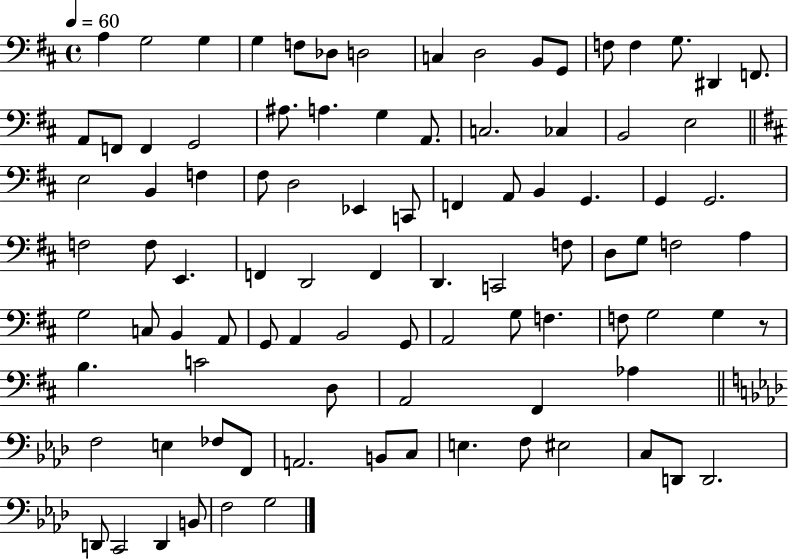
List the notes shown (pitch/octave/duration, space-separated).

A3/q G3/h G3/q G3/q F3/e Db3/e D3/h C3/q D3/h B2/e G2/e F3/e F3/q G3/e. D#2/q F2/e. A2/e F2/e F2/q G2/h A#3/e. A3/q. G3/q A2/e. C3/h. Cb3/q B2/h E3/h E3/h B2/q F3/q F#3/e D3/h Eb2/q C2/e F2/q A2/e B2/q G2/q. G2/q G2/h. F3/h F3/e E2/q. F2/q D2/h F2/q D2/q. C2/h F3/e D3/e G3/e F3/h A3/q G3/h C3/e B2/q A2/e G2/e A2/q B2/h G2/e A2/h G3/e F3/q. F3/e G3/h G3/q R/e B3/q. C4/h D3/e A2/h F#2/q Ab3/q F3/h E3/q Fb3/e F2/e A2/h. B2/e C3/e E3/q. F3/e E#3/h C3/e D2/e D2/h. D2/e C2/h D2/q B2/e F3/h G3/h